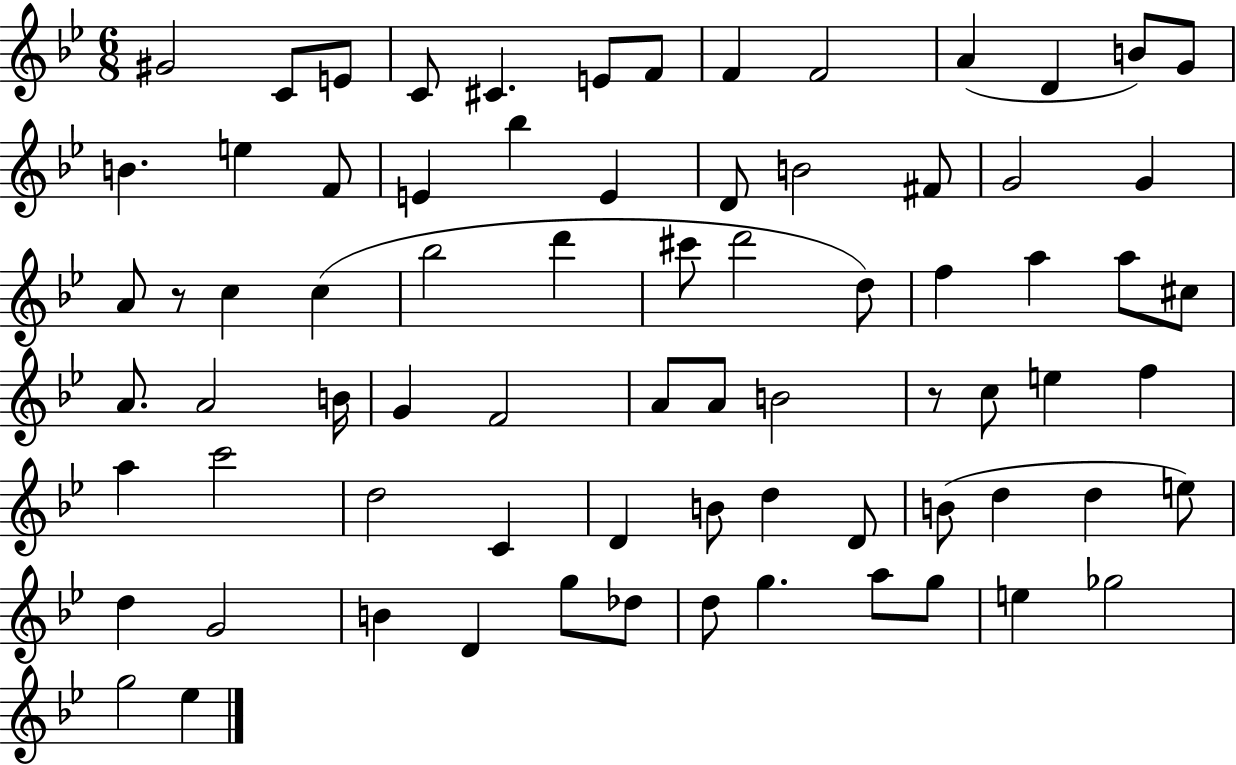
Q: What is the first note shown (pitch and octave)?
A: G#4